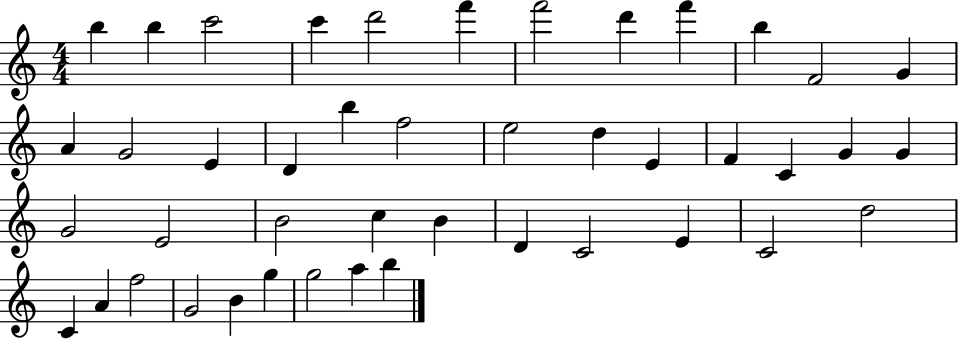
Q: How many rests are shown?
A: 0